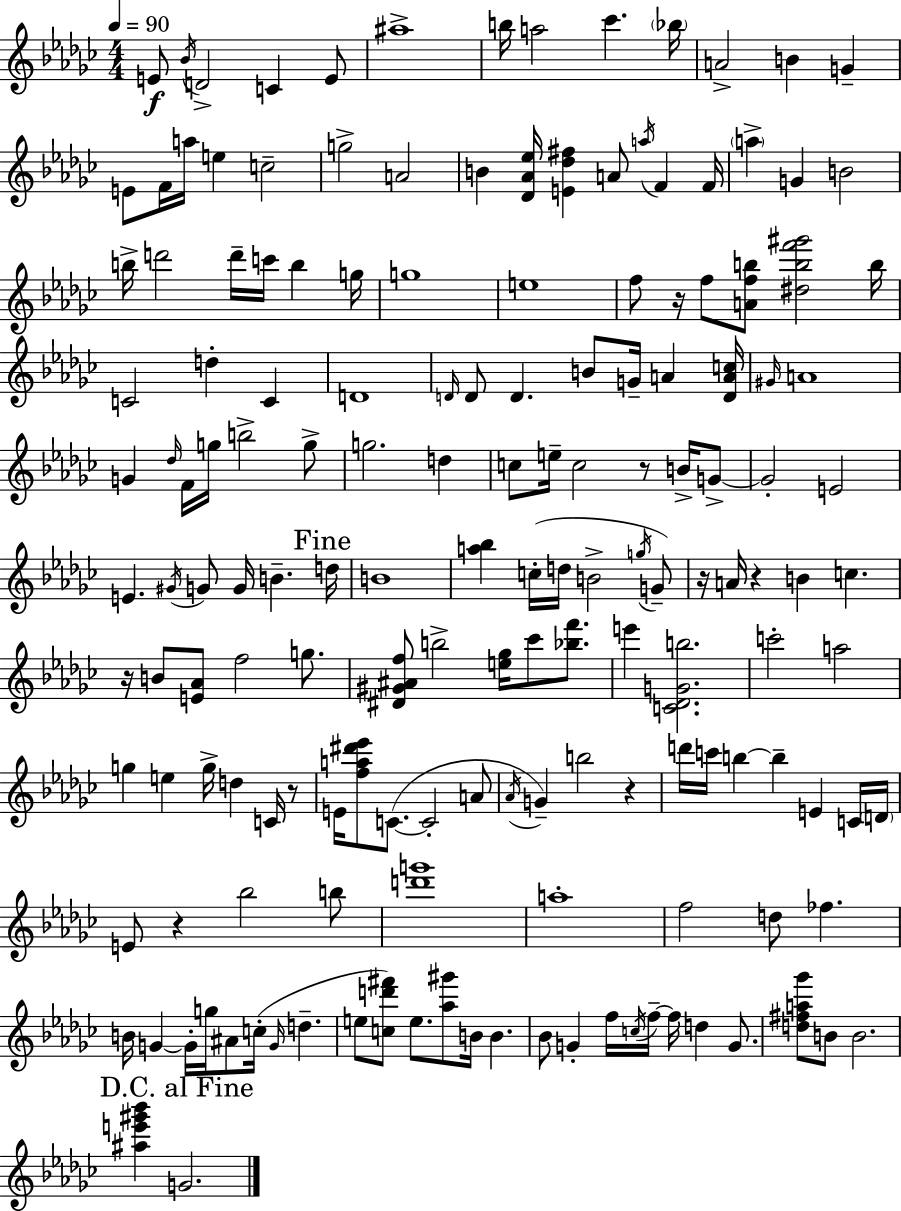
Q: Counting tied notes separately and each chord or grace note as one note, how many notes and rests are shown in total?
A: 163